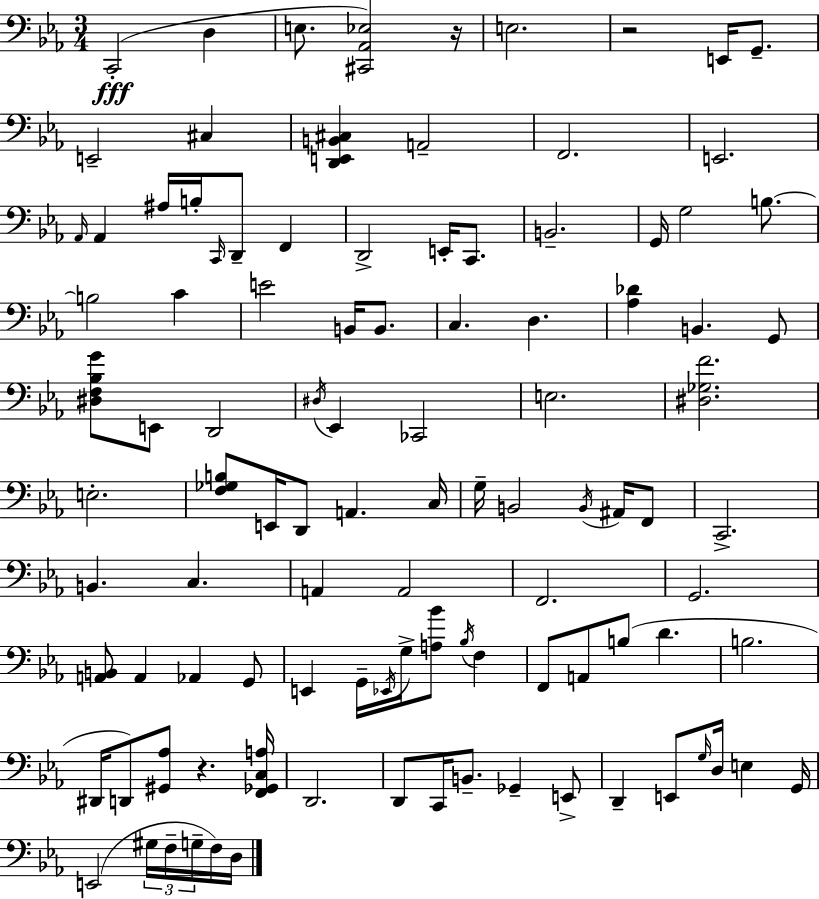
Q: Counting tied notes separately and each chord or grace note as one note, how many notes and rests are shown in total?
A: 104